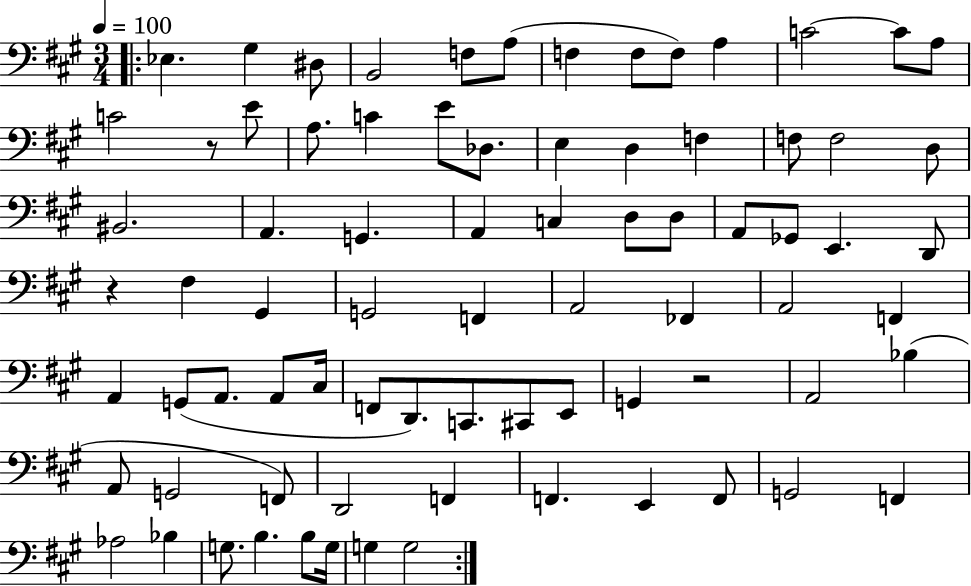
{
  \clef bass
  \numericTimeSignature
  \time 3/4
  \key a \major
  \tempo 4 = 100
  \repeat volta 2 { \bar ".|:" ees4. gis4 dis8 | b,2 f8 a8( | f4 f8 f8) a4 | c'2~ c'8 a8 | \break c'2 r8 e'8 | a8. c'4 e'8 des8. | e4 d4 f4 | f8 f2 d8 | \break bis,2. | a,4. g,4. | a,4 c4 d8 d8 | a,8 ges,8 e,4. d,8 | \break r4 fis4 gis,4 | g,2 f,4 | a,2 fes,4 | a,2 f,4 | \break a,4 g,8( a,8. a,8 cis16 | f,8 d,8.) c,8. cis,8 e,8 | g,4 r2 | a,2 bes4( | \break a,8 g,2 f,8) | d,2 f,4 | f,4. e,4 f,8 | g,2 f,4 | \break aes2 bes4 | g8. b4. b8 g16 | g4 g2 | }
}